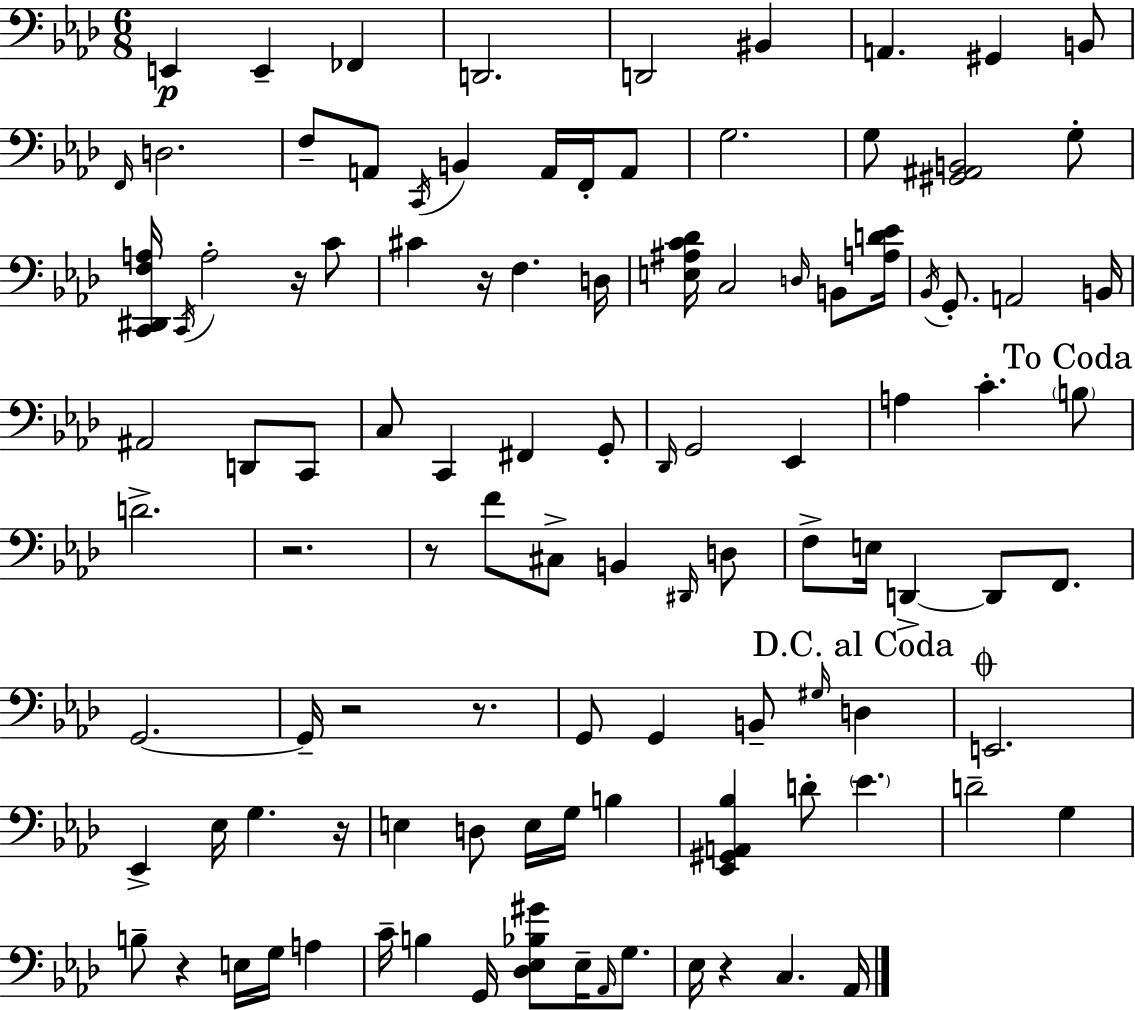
E2/q E2/q Fb2/q D2/h. D2/h B#2/q A2/q. G#2/q B2/e {F2/s} D3/h. F3/e A2/e {C2/s} B2/q A2/s F2/s A2/e G3/h. G3/e [G#2,A#2,B2]/h G3/e [C2,D#2,F3,A3]/s {C2/s} A3/h R/s C4/e C#4/q R/s F3/q. D3/s [E3,A#3,C4,Db4]/s C3/h {D3/s} B2/e [A3,D4,Eb4]/s {Bb2/s} G2/e. A2/h B2/s A#2/h D2/e C2/e C3/e C2/q F#2/q G2/e {Db2/s} G2/h Eb2/q A3/q C4/q. B3/e D4/h. R/h. R/e F4/e C#3/e B2/q {D#2/s} D3/e F3/e E3/s D2/q D2/e F2/e. G2/h. G2/s R/h R/e. G2/e G2/q B2/e {G#3/s} D3/q E2/h. Eb2/q Eb3/s G3/q. R/s E3/q D3/e E3/s G3/s B3/q [Eb2,G#2,A2,Bb3]/q D4/e Eb4/q. D4/h G3/q B3/e R/q E3/s G3/s A3/q C4/s B3/q G2/s [Db3,Eb3,Bb3,G#4]/e Eb3/s {Ab2/s} G3/e. Eb3/s R/q C3/q. Ab2/s